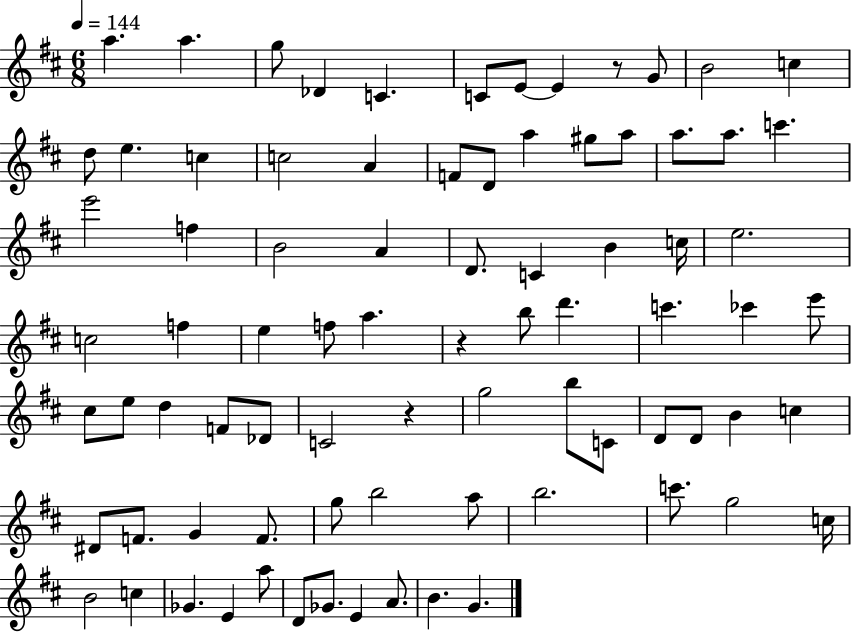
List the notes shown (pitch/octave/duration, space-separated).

A5/q. A5/q. G5/e Db4/q C4/q. C4/e E4/e E4/q R/e G4/e B4/h C5/q D5/e E5/q. C5/q C5/h A4/q F4/e D4/e A5/q G#5/e A5/e A5/e. A5/e. C6/q. E6/h F5/q B4/h A4/q D4/e. C4/q B4/q C5/s E5/h. C5/h F5/q E5/q F5/e A5/q. R/q B5/e D6/q. C6/q. Cb6/q E6/e C#5/e E5/e D5/q F4/e Db4/e C4/h R/q G5/h B5/e C4/e D4/e D4/e B4/q C5/q D#4/e F4/e. G4/q F4/e. G5/e B5/h A5/e B5/h. C6/e. G5/h C5/s B4/h C5/q Gb4/q. E4/q A5/e D4/e Gb4/e. E4/q A4/e. B4/q. G4/q.